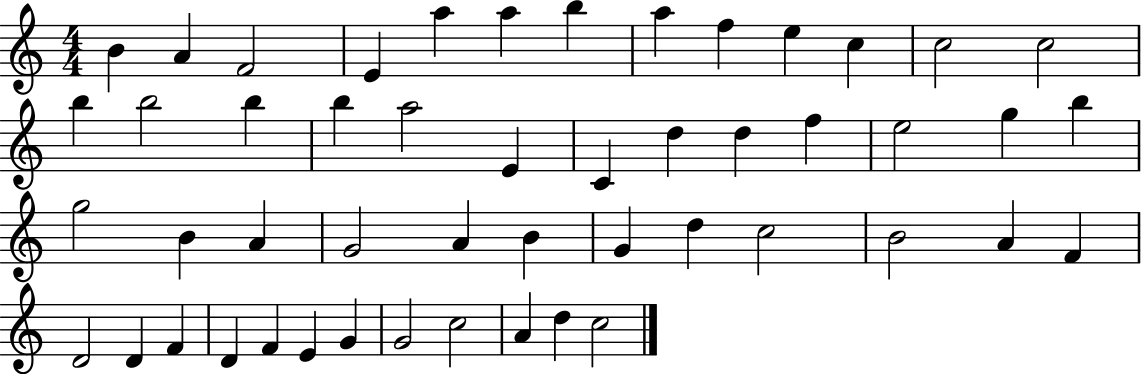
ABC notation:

X:1
T:
M:4/4
L:1/8
K:C
B2 A2 F4 | E2 a2 a2 b2 | a2 f2 e2 c2 | c4 c4 |
b2 b4 b2 | b2 a4 E2 | C2 d2 d2 f2 | e4 g2 b2 |
g4 B2 A2 | G4 A2 B2 | G2 d2 c4 | B4 A2 F2 |
D4 D2 F2 | D2 F2 E2 G2 | G4 c4 | A2 d2 c4 |]